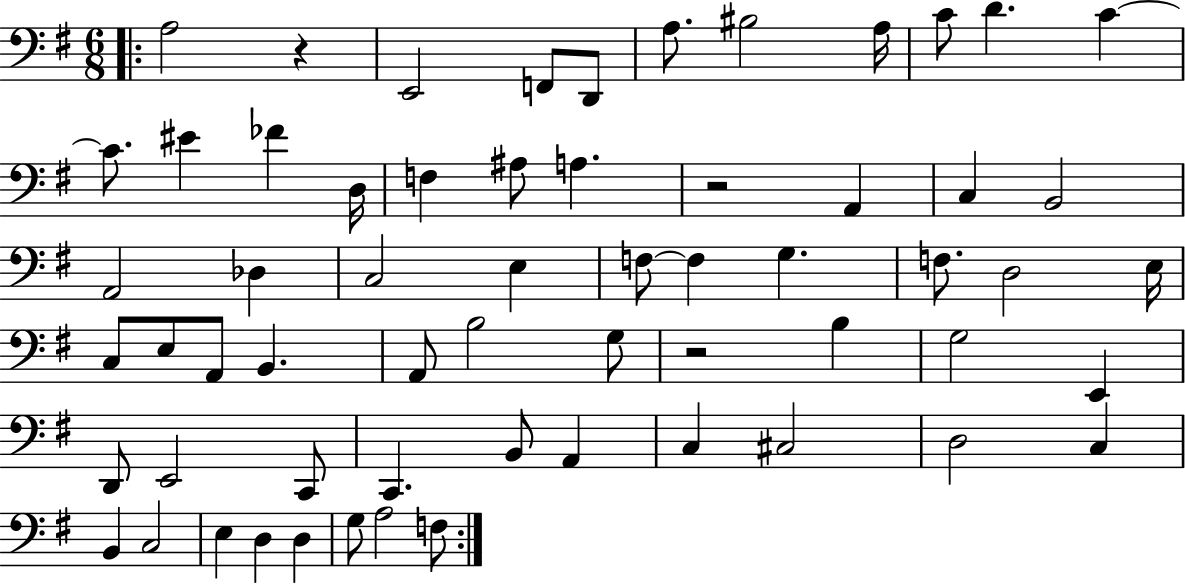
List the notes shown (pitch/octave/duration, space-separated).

A3/h R/q E2/h F2/e D2/e A3/e. B#3/h A3/s C4/e D4/q. C4/q C4/e. E#4/q Fb4/q D3/s F3/q A#3/e A3/q. R/h A2/q C3/q B2/h A2/h Db3/q C3/h E3/q F3/e F3/q G3/q. F3/e. D3/h E3/s C3/e E3/e A2/e B2/q. A2/e B3/h G3/e R/h B3/q G3/h E2/q D2/e E2/h C2/e C2/q. B2/e A2/q C3/q C#3/h D3/h C3/q B2/q C3/h E3/q D3/q D3/q G3/e A3/h F3/e